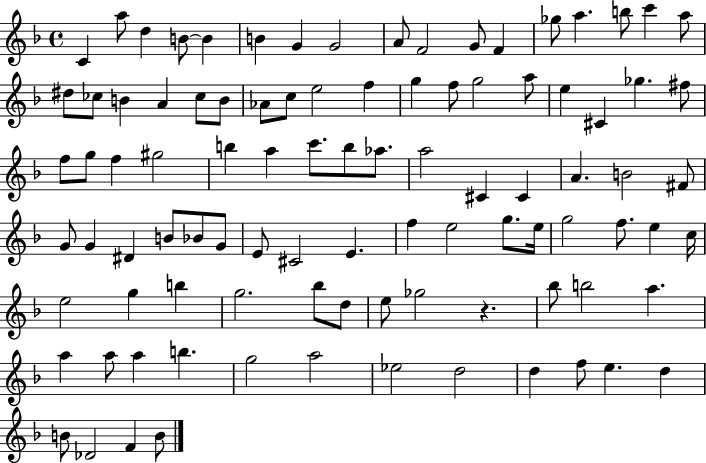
{
  \clef treble
  \time 4/4
  \defaultTimeSignature
  \key f \major
  c'4 a''8 d''4 b'8~ b'4 | b'4 g'4 g'2 | a'8 f'2 g'8 f'4 | ges''8 a''4. b''8 c'''4 a''8 | \break dis''8 ces''8 b'4 a'4 ces''8 b'8 | aes'8 c''8 e''2 f''4 | g''4 f''8 g''2 a''8 | e''4 cis'4 ges''4. fis''8 | \break f''8 g''8 f''4 gis''2 | b''4 a''4 c'''8. b''8 aes''8. | a''2 cis'4 cis'4 | a'4. b'2 fis'8 | \break g'8 g'4 dis'4 b'8 bes'8 g'8 | e'8 cis'2 e'4. | f''4 e''2 g''8. e''16 | g''2 f''8. e''4 c''16 | \break e''2 g''4 b''4 | g''2. bes''8 d''8 | e''8 ges''2 r4. | bes''8 b''2 a''4. | \break a''4 a''8 a''4 b''4. | g''2 a''2 | ees''2 d''2 | d''4 f''8 e''4. d''4 | \break b'8 des'2 f'4 b'8 | \bar "|."
}